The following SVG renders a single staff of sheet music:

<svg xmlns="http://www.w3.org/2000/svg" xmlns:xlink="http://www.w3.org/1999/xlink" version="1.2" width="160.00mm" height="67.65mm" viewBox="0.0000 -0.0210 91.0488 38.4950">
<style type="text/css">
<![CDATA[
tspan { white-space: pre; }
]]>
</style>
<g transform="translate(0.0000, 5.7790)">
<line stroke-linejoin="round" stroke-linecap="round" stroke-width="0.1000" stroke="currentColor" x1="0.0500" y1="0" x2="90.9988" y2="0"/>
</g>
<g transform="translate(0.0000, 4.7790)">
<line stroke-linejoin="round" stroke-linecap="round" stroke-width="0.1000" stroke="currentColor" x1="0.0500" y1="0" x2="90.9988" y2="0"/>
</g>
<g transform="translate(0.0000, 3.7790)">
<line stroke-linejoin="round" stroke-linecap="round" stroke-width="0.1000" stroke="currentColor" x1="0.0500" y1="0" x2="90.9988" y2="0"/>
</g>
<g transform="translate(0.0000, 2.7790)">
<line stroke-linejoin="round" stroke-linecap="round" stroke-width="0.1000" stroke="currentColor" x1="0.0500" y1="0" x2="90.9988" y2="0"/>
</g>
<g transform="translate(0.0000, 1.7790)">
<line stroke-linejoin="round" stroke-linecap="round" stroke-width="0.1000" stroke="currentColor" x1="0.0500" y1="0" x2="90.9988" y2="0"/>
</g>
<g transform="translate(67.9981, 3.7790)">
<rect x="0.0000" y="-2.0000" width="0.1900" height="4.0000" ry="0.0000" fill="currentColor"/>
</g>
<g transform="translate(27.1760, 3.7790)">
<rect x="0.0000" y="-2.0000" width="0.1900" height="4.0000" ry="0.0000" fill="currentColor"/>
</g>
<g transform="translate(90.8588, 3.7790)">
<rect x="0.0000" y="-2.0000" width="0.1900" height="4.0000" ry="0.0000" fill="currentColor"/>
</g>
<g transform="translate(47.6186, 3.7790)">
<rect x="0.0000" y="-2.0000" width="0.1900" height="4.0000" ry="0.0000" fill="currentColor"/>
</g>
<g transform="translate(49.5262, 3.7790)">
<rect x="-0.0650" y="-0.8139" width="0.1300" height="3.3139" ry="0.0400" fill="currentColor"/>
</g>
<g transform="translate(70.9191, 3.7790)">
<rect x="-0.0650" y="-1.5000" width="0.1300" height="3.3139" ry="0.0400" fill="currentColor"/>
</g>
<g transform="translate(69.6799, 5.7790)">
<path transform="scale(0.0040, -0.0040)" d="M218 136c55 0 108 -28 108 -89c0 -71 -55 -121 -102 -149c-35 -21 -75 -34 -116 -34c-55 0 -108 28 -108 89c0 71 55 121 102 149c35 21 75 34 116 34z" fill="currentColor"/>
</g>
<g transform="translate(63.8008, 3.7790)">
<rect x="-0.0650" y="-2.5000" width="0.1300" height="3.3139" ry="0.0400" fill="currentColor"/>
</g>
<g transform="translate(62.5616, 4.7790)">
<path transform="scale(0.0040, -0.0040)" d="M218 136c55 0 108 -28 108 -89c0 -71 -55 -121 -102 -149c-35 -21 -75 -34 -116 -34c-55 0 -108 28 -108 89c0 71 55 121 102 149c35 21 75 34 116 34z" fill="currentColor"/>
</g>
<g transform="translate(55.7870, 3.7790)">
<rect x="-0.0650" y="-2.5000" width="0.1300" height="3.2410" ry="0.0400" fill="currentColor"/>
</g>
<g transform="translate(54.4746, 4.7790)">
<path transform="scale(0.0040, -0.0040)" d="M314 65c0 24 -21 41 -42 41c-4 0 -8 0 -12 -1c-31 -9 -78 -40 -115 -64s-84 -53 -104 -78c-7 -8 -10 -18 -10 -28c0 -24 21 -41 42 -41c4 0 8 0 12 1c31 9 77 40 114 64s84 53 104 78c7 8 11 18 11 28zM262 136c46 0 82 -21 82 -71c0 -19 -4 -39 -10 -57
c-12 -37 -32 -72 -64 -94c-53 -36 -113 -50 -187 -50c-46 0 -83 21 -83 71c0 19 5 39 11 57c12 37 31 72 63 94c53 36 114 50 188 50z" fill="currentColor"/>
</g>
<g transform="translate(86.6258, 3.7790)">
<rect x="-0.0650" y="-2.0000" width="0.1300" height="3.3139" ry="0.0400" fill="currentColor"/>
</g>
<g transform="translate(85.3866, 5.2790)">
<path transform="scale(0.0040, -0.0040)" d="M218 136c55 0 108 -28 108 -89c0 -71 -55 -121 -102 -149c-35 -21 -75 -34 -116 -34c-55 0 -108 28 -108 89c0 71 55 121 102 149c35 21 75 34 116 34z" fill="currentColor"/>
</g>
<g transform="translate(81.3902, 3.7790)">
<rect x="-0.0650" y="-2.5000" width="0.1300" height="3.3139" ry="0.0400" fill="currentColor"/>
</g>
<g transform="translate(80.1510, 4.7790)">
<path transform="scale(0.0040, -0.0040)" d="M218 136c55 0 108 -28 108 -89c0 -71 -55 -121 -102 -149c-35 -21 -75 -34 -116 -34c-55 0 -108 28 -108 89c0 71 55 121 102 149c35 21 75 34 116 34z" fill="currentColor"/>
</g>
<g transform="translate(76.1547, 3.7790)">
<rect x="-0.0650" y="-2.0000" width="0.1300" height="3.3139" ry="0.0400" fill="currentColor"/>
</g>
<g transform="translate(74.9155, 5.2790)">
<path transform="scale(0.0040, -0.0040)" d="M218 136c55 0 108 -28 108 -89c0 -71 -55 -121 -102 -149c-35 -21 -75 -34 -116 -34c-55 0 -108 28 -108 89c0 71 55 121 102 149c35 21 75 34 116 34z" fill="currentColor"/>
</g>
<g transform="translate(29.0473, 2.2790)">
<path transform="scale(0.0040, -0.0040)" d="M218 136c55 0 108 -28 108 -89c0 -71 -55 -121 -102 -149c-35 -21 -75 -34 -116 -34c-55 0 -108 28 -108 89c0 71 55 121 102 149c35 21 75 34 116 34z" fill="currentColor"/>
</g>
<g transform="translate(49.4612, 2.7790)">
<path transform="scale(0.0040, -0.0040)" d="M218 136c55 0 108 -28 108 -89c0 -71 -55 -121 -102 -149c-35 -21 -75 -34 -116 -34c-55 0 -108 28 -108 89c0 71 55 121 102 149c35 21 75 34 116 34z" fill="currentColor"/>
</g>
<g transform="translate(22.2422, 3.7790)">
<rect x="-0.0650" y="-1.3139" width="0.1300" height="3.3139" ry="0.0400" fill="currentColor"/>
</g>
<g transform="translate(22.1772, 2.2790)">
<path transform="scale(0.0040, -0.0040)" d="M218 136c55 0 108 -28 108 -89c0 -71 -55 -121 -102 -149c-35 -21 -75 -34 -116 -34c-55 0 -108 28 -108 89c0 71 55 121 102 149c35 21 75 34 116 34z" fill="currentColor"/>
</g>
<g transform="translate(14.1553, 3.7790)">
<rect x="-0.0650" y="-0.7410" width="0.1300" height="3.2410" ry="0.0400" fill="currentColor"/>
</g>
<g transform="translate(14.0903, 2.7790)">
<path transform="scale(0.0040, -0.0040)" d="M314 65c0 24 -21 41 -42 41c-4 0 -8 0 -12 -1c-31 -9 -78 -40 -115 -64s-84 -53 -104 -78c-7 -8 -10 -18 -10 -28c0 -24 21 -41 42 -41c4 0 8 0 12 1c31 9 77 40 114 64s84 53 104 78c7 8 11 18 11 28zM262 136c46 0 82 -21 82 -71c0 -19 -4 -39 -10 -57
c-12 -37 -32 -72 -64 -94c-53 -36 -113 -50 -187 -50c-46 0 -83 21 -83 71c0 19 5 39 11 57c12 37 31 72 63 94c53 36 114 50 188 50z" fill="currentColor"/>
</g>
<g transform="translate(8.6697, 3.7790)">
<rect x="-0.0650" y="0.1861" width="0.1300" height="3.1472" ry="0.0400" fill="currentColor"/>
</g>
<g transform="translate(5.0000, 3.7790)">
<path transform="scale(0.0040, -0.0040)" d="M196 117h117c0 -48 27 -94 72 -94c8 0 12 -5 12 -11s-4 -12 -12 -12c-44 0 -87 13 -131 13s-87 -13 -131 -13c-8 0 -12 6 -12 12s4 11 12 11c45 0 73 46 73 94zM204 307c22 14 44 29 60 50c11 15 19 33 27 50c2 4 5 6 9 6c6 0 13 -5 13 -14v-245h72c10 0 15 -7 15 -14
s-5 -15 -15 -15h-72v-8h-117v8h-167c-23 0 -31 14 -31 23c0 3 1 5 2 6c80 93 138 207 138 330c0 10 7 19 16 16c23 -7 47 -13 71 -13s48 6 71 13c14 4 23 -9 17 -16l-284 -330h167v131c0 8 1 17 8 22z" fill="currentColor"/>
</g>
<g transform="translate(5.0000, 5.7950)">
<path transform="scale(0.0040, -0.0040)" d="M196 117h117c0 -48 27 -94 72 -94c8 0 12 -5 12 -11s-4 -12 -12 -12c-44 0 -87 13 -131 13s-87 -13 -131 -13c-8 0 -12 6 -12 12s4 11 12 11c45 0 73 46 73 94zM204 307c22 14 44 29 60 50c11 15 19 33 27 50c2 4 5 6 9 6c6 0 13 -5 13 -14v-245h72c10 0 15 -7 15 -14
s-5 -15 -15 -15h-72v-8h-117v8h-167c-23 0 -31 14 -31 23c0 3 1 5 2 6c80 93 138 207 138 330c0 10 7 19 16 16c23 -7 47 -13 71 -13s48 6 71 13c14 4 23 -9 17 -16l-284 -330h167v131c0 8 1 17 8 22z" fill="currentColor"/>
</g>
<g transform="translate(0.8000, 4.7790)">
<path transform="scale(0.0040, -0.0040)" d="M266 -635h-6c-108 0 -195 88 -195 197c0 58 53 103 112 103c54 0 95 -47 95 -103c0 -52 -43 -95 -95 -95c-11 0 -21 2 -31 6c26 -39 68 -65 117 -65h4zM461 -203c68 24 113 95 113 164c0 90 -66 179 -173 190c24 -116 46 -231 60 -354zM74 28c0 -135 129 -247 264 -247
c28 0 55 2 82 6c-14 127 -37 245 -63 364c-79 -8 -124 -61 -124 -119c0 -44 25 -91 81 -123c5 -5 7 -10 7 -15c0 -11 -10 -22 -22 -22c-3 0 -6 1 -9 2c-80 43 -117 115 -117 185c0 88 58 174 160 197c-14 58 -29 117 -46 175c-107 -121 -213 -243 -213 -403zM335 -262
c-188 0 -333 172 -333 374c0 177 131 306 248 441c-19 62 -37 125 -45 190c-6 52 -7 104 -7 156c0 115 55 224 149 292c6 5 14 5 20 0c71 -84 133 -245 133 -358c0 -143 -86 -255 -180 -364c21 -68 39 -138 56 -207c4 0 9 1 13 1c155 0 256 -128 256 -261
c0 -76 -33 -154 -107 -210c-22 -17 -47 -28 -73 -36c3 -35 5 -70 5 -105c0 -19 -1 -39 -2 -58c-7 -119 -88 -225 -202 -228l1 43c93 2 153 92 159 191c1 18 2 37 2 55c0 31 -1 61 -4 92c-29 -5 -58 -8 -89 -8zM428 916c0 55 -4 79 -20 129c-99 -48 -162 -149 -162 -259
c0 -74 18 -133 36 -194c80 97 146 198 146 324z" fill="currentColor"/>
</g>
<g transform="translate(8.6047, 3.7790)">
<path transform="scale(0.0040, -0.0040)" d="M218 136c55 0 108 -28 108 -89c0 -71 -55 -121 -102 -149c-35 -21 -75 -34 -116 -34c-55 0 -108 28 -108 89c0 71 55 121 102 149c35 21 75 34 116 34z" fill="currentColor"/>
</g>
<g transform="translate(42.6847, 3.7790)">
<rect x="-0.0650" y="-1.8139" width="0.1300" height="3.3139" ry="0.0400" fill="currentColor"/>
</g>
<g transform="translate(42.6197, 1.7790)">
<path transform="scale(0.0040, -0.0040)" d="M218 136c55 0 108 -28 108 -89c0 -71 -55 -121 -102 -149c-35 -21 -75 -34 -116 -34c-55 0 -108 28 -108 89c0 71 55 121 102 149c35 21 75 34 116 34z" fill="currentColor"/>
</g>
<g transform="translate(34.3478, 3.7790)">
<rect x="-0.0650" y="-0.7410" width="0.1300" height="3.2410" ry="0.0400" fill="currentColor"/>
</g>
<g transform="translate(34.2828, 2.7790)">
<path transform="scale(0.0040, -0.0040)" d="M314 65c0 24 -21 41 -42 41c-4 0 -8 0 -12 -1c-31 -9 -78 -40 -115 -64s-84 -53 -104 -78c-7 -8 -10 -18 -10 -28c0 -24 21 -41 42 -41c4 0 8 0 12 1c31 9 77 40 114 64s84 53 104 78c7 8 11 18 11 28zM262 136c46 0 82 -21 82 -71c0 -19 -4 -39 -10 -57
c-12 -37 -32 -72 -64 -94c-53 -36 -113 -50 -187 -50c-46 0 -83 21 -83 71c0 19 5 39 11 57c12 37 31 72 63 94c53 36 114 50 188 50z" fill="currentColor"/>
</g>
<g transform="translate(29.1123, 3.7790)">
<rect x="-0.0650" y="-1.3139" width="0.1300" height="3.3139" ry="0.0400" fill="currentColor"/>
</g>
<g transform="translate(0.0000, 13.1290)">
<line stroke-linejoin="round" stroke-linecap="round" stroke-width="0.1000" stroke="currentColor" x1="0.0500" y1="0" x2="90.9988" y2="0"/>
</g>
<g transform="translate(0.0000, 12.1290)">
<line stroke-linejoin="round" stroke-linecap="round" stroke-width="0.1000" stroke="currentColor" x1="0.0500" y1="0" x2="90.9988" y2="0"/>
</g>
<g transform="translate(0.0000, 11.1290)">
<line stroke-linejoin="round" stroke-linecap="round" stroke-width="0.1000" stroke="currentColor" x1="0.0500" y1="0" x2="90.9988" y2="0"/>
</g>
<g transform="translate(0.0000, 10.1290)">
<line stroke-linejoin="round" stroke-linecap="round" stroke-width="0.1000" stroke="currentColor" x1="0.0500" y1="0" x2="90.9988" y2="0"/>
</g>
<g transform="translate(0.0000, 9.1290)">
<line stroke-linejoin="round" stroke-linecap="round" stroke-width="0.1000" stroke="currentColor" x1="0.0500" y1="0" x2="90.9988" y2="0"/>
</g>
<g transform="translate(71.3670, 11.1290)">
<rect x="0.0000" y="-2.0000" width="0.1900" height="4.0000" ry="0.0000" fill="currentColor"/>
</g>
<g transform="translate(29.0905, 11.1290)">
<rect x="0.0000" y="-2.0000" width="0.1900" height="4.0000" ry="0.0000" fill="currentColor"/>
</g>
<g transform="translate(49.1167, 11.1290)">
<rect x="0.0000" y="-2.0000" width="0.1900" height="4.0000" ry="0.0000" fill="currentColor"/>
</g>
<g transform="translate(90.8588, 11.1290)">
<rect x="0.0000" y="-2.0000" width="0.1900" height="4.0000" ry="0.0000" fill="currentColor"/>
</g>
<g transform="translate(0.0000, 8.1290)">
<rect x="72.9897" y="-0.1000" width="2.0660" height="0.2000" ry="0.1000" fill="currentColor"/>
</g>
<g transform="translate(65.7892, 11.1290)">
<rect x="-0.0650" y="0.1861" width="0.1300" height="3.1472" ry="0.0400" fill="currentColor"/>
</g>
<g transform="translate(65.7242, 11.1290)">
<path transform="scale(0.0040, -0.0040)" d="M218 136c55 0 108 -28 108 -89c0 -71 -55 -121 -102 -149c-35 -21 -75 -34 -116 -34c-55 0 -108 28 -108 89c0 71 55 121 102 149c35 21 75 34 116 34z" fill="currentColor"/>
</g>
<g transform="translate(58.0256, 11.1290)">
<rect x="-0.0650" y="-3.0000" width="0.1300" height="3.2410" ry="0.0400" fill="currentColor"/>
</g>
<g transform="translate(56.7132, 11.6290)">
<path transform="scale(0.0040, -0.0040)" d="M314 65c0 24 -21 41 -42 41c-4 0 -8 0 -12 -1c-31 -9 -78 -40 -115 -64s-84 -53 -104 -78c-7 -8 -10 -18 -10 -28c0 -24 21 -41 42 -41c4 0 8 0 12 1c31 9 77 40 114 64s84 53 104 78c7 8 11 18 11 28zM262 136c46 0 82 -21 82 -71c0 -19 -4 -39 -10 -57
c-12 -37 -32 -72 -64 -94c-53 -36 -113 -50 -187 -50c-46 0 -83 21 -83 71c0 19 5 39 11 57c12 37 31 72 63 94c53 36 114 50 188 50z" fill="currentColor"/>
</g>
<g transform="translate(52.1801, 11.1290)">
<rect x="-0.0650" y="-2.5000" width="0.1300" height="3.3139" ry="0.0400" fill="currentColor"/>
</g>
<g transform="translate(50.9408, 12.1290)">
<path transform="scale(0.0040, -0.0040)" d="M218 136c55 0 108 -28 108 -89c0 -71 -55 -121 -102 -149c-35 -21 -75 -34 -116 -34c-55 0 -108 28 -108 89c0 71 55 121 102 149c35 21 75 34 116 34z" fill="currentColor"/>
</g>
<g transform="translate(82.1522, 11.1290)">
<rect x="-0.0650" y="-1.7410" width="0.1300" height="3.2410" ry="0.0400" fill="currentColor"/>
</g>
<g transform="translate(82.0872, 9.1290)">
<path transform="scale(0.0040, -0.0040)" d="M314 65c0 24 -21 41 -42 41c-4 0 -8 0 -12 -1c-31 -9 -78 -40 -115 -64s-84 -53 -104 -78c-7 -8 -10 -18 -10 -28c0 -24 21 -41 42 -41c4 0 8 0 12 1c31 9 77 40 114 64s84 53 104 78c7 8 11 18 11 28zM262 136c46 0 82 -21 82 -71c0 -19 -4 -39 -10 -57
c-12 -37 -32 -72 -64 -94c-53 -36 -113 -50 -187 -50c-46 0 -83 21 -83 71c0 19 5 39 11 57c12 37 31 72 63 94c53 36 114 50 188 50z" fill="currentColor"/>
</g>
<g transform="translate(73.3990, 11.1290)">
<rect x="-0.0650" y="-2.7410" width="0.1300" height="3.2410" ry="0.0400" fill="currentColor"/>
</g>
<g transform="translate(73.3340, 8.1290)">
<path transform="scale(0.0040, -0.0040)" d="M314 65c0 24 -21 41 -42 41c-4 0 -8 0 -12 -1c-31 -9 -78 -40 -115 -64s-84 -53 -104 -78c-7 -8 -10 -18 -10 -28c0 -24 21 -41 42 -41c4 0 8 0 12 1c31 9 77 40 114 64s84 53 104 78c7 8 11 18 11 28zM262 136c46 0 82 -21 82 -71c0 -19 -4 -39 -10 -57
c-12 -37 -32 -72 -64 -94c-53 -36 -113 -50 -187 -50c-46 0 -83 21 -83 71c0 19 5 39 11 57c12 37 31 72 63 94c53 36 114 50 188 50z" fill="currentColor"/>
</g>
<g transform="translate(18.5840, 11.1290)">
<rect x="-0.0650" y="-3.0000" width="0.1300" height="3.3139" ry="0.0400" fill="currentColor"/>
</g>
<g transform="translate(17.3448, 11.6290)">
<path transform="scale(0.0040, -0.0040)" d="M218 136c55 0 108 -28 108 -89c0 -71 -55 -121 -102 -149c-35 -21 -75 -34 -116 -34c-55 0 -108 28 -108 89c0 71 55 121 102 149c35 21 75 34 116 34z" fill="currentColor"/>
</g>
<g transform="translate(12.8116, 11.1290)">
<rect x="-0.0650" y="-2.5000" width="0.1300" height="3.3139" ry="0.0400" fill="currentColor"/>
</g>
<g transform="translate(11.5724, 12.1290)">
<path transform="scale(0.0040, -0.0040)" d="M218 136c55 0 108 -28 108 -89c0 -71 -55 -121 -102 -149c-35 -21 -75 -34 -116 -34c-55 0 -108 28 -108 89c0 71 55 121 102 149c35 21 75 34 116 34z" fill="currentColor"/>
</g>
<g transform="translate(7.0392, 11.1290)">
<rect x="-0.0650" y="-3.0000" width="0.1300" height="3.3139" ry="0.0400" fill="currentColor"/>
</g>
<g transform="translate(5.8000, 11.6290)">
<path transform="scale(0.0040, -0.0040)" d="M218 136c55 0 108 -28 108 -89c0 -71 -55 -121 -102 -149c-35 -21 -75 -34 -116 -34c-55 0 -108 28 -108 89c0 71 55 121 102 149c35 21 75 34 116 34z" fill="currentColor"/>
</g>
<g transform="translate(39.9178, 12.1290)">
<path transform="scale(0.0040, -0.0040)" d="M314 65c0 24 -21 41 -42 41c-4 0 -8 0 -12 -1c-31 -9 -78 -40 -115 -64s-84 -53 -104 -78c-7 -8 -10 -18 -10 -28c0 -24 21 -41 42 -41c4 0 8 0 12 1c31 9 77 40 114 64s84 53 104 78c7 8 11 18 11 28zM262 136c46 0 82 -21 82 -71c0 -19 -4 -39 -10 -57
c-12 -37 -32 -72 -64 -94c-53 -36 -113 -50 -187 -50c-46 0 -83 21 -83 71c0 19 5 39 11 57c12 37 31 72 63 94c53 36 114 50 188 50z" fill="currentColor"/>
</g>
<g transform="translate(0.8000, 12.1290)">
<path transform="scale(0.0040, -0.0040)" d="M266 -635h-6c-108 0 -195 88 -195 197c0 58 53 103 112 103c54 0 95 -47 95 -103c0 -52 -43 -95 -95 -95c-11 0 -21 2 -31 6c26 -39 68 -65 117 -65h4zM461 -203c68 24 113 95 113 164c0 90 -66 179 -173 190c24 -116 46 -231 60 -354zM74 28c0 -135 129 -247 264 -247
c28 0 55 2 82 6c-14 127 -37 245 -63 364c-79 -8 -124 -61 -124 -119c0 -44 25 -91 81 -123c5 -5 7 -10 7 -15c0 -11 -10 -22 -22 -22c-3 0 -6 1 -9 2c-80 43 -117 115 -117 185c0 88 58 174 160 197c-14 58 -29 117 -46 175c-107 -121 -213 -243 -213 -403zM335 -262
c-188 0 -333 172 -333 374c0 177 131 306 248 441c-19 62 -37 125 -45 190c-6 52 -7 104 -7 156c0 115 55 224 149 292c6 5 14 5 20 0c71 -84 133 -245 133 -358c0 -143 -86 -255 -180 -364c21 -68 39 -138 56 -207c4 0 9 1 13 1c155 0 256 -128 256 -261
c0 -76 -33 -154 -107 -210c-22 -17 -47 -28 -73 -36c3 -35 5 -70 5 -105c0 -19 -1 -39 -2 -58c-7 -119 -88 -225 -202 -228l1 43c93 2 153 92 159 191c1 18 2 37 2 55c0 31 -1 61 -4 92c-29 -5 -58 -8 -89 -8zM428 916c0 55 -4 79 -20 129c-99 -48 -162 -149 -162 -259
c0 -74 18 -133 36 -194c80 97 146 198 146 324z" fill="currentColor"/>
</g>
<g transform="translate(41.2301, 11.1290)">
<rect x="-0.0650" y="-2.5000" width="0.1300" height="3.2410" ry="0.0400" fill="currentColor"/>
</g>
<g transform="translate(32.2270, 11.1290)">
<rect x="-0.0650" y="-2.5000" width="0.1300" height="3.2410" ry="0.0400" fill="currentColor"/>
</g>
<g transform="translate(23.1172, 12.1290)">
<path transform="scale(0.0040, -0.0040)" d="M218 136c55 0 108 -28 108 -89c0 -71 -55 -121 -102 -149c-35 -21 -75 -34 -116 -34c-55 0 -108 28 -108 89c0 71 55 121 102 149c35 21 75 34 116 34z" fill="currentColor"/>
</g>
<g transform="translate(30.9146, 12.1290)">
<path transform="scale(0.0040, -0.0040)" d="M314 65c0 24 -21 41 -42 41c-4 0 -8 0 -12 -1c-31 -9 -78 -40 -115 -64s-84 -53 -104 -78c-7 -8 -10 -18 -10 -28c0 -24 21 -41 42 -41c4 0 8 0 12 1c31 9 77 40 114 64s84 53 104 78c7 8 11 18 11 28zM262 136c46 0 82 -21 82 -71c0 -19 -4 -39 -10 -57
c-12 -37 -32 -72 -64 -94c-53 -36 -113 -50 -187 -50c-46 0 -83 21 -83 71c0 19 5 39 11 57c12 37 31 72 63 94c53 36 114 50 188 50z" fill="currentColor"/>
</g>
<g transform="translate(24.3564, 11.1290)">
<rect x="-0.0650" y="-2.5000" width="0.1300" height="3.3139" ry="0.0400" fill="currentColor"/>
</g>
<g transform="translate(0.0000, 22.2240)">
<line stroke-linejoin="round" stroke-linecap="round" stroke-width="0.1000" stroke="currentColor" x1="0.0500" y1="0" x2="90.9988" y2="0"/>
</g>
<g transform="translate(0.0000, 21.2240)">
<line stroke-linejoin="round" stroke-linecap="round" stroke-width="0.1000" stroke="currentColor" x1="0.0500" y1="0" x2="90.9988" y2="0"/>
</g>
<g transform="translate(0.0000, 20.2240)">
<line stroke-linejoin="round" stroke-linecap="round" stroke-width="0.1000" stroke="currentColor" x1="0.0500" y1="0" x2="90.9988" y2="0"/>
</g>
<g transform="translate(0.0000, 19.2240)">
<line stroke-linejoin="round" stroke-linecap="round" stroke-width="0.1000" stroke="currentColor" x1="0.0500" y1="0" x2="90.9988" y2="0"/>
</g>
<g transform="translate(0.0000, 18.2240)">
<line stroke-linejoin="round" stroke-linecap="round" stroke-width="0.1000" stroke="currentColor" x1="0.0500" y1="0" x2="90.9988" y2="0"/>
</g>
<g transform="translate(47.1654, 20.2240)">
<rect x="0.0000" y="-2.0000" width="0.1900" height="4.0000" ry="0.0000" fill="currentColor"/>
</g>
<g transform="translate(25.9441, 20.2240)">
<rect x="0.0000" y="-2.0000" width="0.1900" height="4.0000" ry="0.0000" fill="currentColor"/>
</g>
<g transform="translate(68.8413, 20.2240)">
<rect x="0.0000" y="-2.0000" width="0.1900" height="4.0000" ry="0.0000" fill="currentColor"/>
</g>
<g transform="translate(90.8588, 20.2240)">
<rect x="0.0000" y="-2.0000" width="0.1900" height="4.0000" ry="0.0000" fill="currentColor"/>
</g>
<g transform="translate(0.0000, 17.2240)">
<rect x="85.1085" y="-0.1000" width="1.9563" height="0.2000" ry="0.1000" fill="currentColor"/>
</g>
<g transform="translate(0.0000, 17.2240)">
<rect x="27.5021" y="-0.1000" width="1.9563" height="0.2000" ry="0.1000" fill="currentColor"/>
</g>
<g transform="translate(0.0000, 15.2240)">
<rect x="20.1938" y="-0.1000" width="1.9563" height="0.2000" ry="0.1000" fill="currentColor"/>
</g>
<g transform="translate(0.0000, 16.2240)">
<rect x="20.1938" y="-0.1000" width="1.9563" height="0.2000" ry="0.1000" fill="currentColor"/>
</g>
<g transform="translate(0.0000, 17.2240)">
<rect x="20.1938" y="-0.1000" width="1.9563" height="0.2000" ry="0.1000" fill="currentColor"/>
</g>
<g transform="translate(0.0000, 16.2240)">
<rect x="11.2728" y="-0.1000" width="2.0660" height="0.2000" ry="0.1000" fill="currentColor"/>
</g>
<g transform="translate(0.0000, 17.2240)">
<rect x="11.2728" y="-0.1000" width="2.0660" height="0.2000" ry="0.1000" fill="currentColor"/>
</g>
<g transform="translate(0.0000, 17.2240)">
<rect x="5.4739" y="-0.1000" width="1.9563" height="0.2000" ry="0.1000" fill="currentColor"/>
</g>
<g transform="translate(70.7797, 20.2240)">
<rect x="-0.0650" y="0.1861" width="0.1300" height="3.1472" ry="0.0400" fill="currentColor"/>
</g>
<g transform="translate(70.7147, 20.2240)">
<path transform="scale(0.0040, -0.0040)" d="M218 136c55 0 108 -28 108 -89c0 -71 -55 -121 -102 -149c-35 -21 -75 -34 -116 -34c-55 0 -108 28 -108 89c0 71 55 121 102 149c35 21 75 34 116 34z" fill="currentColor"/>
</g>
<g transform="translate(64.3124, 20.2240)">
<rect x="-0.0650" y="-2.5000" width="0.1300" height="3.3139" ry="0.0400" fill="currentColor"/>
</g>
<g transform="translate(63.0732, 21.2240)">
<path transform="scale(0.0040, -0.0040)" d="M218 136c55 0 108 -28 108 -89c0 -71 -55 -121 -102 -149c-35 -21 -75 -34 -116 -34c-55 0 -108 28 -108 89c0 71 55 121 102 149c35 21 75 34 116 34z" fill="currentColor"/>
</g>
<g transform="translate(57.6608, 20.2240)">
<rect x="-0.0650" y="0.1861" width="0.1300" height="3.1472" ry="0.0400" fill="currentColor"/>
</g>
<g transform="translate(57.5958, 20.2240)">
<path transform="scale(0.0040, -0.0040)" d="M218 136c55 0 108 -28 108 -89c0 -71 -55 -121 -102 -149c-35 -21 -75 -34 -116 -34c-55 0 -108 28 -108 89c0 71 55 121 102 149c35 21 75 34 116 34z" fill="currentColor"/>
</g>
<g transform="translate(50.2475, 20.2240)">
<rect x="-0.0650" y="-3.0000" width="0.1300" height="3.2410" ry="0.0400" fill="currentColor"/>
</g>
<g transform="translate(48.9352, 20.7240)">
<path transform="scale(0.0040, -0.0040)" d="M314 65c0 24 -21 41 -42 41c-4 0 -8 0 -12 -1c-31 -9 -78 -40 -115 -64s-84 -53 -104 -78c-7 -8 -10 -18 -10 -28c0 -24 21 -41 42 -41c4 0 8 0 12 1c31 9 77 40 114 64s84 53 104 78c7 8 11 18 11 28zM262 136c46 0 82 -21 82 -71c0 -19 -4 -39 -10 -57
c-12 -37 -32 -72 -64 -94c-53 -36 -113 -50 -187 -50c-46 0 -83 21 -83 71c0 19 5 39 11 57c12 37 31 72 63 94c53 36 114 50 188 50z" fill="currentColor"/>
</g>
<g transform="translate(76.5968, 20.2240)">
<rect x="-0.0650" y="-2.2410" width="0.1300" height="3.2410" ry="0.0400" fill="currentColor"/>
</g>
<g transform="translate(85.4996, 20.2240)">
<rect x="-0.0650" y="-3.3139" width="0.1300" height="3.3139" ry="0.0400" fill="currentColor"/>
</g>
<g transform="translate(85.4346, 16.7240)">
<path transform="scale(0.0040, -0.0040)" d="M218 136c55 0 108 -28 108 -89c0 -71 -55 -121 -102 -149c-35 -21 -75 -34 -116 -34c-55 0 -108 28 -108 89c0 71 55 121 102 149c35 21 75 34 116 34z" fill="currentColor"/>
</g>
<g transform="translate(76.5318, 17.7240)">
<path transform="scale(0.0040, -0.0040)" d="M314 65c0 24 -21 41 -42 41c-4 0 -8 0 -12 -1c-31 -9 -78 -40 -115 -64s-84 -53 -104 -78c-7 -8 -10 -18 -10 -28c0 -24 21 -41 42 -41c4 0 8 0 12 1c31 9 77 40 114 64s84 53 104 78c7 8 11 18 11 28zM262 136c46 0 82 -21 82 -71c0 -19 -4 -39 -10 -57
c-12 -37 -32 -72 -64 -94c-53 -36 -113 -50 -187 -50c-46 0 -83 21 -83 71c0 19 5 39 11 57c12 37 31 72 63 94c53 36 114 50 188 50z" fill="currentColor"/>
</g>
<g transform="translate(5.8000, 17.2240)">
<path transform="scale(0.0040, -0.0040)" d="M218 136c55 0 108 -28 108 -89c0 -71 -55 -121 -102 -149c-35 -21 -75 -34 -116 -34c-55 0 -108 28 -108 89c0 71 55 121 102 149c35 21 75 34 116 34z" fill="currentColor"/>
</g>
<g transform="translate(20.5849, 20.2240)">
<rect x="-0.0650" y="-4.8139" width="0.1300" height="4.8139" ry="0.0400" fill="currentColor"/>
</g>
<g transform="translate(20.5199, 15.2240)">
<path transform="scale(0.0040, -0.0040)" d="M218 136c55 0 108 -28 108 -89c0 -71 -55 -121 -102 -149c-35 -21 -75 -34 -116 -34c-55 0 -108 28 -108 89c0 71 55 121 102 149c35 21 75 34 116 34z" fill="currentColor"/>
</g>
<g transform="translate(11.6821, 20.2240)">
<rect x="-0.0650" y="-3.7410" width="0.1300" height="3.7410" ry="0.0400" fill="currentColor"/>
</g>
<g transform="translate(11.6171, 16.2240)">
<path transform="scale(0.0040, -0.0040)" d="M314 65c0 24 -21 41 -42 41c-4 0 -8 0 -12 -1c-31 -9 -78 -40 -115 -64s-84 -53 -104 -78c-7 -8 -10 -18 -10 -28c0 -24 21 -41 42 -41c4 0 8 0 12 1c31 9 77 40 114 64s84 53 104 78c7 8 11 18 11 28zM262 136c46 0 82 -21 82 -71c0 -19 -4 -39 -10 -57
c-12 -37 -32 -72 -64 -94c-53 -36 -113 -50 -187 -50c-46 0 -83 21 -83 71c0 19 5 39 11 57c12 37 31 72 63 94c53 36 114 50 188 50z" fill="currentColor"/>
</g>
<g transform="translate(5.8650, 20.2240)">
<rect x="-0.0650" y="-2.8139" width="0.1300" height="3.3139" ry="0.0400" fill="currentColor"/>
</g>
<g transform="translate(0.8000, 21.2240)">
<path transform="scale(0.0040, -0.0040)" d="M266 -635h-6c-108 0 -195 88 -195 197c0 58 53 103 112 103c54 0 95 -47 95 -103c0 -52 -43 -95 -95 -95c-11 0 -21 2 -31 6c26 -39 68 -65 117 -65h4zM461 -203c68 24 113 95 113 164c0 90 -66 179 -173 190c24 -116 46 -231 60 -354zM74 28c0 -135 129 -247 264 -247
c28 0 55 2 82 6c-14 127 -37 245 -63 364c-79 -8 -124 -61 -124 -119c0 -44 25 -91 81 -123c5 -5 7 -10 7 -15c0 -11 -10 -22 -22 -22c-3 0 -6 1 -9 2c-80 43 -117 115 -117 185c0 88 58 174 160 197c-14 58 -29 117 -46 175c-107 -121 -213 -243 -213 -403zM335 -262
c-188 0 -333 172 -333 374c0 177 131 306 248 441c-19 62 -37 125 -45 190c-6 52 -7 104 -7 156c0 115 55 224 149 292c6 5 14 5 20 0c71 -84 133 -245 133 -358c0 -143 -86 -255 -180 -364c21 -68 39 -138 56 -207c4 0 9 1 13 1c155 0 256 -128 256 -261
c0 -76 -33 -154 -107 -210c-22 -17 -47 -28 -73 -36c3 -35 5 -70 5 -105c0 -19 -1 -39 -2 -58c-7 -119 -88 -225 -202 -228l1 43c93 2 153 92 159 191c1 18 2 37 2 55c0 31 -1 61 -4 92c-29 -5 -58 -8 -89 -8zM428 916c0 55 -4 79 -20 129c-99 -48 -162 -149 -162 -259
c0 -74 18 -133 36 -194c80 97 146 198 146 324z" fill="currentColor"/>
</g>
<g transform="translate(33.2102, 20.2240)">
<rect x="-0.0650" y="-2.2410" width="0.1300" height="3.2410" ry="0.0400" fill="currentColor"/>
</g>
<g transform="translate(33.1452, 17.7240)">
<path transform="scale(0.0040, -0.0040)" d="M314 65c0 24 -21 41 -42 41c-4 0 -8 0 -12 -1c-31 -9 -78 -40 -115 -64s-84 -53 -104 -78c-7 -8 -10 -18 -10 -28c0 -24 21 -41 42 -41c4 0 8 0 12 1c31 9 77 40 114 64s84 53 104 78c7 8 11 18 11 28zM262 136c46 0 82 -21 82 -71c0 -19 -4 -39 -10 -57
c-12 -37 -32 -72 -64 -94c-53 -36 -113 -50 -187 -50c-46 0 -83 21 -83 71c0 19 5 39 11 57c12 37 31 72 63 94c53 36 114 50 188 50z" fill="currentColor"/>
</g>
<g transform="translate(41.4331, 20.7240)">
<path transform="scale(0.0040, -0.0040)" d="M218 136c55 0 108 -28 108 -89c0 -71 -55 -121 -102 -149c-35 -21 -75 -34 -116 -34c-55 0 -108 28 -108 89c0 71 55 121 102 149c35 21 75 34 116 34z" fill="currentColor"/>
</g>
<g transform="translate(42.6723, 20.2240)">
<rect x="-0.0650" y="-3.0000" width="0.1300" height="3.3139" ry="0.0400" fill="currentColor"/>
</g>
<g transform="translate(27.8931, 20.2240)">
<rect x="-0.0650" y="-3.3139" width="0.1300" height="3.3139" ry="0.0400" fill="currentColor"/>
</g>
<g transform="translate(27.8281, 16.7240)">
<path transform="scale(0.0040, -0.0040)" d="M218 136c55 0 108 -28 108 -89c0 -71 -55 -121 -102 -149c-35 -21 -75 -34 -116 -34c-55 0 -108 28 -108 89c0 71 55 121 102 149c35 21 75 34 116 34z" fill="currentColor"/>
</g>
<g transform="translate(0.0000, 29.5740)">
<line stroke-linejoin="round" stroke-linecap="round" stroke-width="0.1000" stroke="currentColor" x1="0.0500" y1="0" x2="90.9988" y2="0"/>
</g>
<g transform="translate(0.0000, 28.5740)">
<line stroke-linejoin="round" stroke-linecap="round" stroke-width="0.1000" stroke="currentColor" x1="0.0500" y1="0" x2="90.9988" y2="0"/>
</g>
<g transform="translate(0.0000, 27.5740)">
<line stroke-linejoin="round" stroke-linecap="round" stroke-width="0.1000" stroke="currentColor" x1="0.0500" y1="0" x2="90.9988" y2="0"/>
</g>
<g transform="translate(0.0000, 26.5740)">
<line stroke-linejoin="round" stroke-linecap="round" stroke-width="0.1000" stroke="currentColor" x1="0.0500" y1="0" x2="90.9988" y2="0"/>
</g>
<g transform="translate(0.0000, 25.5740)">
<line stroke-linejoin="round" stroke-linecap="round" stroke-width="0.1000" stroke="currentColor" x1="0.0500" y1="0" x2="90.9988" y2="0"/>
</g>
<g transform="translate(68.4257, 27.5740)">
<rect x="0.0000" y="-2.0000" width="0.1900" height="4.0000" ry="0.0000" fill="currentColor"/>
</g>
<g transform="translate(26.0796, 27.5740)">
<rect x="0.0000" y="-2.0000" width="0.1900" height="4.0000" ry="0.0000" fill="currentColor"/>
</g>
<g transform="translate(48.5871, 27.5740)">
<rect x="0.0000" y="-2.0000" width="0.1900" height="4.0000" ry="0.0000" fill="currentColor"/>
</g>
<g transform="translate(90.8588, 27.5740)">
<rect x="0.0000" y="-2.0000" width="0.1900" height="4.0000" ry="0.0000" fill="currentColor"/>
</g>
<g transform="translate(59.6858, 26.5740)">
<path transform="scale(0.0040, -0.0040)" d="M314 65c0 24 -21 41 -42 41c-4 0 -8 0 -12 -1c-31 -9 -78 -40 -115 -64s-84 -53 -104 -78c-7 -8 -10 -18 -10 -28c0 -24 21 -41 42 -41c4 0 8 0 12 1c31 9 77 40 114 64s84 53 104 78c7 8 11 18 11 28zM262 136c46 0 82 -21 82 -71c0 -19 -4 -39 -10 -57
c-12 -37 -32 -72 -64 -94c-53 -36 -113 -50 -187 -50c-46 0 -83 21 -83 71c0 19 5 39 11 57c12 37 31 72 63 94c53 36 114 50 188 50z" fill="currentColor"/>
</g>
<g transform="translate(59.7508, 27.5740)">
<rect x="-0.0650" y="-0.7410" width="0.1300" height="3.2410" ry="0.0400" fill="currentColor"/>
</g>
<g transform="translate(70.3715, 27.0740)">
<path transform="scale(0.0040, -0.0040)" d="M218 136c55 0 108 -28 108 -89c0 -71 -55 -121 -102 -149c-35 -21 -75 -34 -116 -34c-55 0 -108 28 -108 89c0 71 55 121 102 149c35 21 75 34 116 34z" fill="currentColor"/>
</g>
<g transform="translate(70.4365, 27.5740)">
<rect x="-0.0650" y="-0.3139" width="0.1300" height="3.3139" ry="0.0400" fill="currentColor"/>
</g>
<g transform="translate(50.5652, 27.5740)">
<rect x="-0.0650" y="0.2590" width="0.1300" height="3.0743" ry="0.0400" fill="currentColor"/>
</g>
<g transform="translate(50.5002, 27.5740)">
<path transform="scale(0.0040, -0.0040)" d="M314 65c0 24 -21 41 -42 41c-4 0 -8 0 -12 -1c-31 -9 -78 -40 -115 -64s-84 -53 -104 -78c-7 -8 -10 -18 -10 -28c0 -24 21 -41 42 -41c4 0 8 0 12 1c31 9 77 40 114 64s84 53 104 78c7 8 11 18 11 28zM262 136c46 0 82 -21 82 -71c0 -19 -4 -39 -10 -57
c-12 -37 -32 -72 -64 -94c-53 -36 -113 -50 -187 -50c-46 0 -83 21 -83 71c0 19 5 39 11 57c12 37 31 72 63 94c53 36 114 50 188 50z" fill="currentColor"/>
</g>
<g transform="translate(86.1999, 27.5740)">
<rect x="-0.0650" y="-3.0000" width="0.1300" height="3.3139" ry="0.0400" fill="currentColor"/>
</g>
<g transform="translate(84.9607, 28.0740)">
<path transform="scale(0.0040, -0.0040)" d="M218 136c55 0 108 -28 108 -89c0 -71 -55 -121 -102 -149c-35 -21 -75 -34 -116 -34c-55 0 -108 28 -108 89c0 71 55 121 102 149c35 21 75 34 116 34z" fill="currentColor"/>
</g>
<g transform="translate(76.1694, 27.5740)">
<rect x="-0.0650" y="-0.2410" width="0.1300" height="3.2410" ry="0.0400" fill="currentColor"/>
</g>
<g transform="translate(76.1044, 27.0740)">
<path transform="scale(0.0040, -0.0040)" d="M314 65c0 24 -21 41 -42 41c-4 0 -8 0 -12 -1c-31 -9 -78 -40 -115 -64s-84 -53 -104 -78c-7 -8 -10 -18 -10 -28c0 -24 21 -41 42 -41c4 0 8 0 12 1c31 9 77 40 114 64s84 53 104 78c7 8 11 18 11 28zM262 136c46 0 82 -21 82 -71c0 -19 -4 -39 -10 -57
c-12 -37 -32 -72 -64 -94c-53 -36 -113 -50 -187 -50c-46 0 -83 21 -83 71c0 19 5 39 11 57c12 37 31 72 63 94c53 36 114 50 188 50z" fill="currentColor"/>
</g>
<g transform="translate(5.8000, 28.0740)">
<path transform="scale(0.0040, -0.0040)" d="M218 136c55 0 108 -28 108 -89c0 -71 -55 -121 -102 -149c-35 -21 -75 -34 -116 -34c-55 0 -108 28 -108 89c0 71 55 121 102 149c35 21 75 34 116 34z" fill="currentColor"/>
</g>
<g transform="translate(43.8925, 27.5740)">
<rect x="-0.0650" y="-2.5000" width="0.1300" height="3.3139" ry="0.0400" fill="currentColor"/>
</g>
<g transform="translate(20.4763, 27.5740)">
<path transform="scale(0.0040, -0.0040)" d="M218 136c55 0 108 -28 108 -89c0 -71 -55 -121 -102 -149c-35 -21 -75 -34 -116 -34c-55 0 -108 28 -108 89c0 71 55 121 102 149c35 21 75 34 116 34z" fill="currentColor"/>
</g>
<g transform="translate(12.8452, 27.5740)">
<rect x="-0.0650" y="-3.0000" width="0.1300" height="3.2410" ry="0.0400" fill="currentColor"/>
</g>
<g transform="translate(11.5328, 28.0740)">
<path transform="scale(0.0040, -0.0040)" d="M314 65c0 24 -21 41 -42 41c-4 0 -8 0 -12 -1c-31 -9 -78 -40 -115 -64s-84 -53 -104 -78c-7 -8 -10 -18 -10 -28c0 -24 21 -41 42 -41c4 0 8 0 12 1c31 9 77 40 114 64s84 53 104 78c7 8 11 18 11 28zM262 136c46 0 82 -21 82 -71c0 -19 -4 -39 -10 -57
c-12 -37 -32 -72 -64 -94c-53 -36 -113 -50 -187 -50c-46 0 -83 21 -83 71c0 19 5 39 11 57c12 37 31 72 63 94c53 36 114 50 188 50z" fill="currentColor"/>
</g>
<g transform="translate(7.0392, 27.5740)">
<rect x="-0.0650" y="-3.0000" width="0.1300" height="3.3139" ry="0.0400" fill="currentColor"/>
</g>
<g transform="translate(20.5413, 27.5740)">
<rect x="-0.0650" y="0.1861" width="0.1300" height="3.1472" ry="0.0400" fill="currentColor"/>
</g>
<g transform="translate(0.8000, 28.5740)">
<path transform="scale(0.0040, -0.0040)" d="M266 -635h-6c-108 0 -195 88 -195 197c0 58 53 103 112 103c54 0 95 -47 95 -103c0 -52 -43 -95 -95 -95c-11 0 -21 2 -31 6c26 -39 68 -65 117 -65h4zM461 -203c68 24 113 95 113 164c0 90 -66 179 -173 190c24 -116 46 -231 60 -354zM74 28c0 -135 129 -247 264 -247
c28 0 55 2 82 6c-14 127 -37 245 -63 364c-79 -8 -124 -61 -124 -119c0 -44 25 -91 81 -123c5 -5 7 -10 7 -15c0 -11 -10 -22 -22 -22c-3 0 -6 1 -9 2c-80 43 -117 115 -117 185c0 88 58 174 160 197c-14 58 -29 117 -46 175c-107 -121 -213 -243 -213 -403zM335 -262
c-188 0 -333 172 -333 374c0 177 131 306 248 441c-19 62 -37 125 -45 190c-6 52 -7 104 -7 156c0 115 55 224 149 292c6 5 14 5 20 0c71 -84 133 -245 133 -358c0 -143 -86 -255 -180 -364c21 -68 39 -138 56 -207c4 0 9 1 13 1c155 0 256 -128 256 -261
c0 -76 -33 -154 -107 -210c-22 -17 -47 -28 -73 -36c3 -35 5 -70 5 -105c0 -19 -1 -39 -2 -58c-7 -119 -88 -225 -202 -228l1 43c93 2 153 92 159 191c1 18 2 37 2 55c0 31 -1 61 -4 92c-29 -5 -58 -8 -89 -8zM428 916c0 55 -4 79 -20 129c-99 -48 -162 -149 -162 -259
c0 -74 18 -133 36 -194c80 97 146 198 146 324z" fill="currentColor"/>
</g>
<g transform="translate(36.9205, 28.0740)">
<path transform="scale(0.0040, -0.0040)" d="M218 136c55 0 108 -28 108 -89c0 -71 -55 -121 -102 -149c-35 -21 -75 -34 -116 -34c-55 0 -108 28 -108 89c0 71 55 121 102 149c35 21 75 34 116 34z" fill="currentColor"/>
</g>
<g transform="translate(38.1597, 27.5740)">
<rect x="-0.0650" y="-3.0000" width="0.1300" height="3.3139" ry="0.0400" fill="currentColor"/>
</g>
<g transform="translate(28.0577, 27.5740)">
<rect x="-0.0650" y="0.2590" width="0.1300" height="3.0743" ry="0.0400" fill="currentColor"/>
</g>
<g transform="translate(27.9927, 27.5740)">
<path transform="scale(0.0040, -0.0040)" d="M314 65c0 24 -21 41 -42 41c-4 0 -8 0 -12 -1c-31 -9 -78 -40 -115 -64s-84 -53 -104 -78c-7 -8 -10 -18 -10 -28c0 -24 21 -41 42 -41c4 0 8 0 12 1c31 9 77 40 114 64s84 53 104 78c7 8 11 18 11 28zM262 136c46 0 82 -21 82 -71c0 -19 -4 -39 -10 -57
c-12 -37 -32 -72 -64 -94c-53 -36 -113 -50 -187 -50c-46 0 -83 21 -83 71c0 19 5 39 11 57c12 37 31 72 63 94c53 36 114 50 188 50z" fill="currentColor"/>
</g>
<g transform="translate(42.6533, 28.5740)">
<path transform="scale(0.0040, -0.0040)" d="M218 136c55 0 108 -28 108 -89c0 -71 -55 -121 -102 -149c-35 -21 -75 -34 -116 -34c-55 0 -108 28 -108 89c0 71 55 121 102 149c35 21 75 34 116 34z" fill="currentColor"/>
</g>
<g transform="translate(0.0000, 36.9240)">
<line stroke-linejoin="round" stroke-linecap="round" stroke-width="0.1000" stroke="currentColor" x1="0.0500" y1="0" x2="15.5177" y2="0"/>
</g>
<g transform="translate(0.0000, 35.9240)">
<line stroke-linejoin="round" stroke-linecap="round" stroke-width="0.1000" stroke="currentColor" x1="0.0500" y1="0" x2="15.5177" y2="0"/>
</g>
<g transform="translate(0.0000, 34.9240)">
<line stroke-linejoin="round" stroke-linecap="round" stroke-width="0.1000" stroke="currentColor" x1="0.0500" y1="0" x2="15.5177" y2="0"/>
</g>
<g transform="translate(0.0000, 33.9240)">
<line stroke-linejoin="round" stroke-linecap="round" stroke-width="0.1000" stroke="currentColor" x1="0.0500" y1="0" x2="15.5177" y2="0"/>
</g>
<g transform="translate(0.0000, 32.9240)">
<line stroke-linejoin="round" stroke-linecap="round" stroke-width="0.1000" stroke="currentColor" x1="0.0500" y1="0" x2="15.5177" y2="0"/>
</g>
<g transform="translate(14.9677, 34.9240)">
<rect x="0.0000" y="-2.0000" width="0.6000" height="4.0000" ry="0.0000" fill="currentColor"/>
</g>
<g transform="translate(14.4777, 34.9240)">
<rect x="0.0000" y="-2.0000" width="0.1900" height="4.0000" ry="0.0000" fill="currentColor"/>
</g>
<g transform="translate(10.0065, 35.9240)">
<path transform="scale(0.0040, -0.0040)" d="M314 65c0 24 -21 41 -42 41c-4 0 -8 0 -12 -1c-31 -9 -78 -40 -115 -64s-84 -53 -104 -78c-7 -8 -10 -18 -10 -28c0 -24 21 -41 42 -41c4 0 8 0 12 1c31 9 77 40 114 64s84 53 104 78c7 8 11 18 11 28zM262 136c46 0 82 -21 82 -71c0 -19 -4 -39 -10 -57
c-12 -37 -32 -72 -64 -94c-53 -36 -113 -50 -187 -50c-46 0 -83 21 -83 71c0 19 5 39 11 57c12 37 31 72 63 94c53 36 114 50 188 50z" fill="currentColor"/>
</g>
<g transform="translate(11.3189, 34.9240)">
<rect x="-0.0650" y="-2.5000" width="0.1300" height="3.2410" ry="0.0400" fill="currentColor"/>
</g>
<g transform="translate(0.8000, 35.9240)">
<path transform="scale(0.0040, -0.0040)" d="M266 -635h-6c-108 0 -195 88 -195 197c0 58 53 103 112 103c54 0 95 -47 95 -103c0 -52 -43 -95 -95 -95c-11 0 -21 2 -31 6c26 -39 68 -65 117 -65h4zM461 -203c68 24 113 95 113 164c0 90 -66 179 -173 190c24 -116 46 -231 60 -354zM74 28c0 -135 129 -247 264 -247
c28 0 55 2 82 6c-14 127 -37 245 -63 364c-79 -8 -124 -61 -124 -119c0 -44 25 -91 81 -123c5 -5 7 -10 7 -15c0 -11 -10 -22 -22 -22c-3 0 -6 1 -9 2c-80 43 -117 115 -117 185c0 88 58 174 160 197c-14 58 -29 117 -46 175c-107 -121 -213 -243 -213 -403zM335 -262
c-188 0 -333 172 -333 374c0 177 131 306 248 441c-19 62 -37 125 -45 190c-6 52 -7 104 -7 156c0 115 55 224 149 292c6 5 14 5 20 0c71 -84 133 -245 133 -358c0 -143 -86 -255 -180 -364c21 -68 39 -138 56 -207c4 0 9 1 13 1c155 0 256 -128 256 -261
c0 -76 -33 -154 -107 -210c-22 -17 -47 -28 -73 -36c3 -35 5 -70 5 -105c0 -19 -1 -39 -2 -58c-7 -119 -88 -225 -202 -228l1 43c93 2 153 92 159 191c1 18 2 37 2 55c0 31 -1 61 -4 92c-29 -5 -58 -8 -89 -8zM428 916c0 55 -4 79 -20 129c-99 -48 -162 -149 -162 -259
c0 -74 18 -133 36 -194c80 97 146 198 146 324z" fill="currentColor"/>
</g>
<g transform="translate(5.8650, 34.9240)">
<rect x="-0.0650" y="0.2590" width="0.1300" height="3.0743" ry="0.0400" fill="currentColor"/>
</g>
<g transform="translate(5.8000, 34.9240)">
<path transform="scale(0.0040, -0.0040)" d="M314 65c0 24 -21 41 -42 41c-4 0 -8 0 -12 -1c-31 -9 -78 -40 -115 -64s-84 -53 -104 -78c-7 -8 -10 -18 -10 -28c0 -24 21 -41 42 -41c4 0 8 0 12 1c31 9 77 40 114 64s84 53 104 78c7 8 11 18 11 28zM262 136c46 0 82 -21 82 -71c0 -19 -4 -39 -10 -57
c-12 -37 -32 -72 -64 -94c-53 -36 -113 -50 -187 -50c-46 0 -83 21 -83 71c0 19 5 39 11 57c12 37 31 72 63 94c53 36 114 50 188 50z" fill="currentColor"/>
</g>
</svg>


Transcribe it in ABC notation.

X:1
T:
M:4/4
L:1/8
K:C
B2 d4 e2 | e2 d4 f2 | d2 G4 G2 | E2 F2 G2 F2 |
A2 G2 A2 G2 | G4 G4 | G2 A4 B2 | a4 f4 |
a2 c'4 e'2 | b2 g4 A2 | A4 B2 G2 | B2 g4 b2 |
A2 A4 B2 | B4 A2 G2 | B4 d4 | c2 c4 A2 |
B4 G4 |]